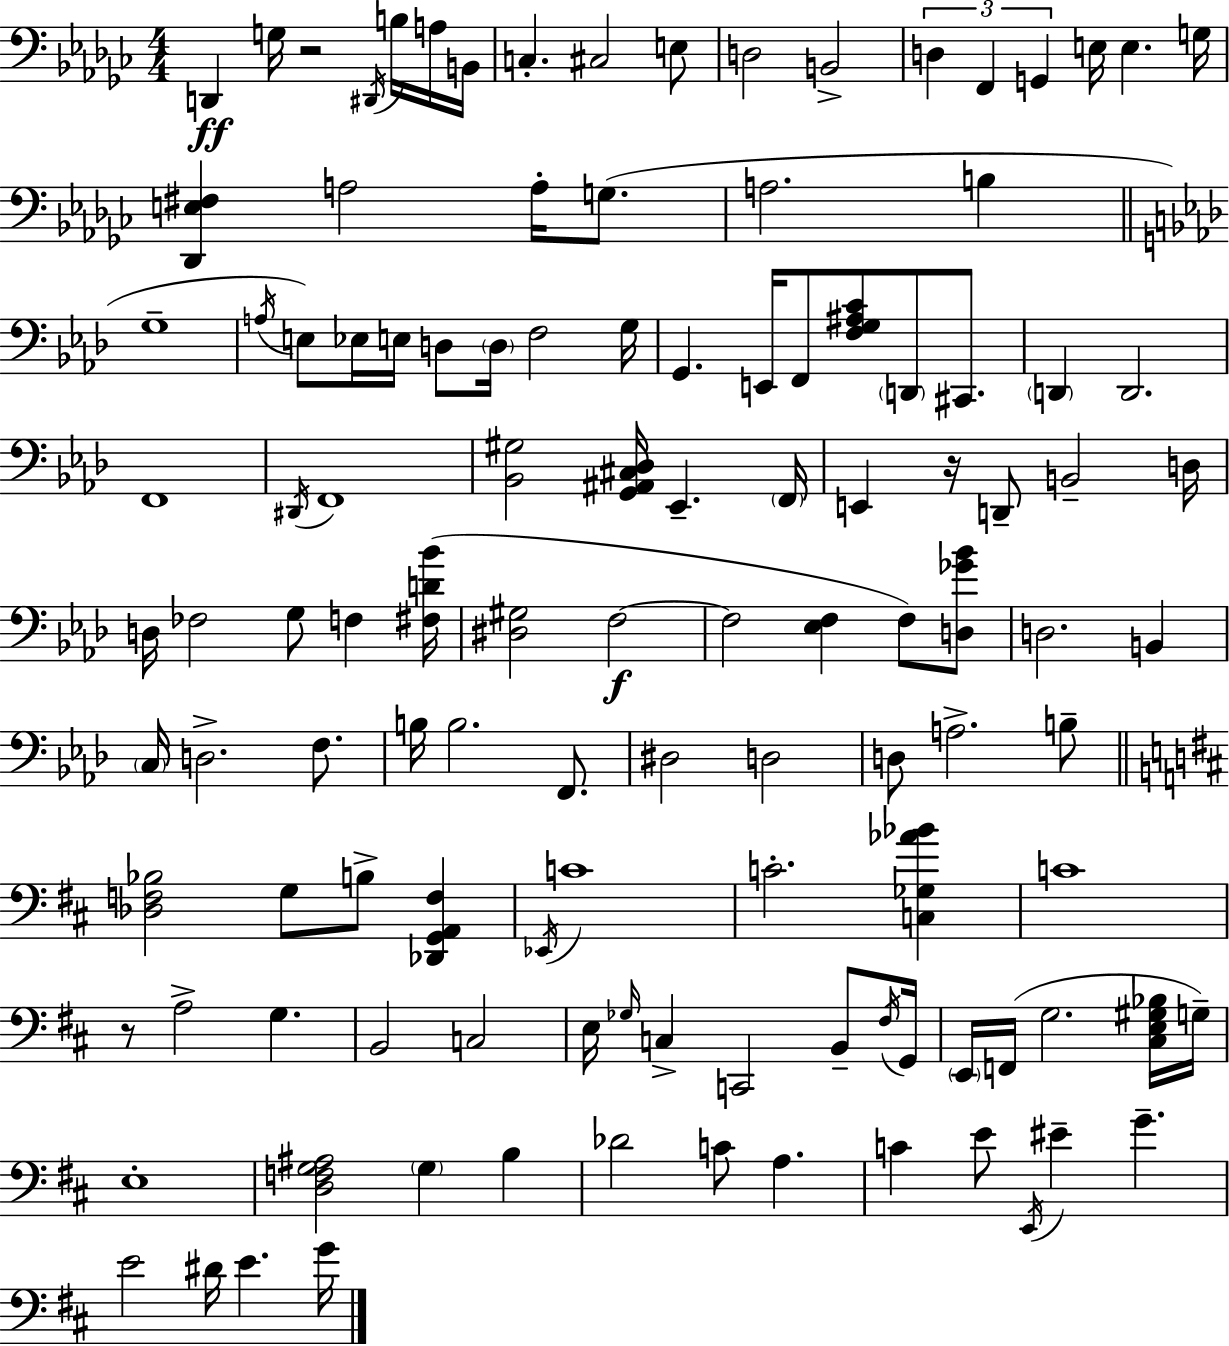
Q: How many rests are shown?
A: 3